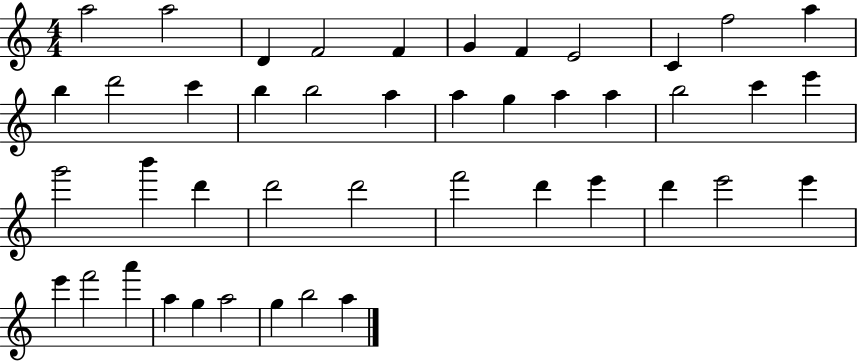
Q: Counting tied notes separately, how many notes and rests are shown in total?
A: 44